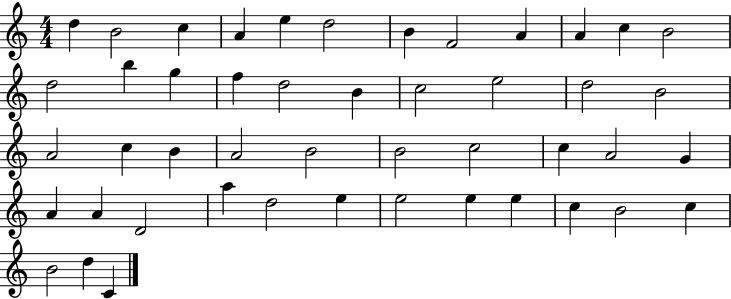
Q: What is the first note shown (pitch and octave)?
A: D5